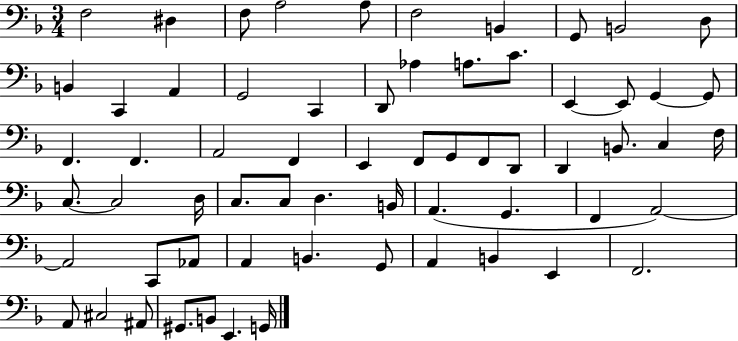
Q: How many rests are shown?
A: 0